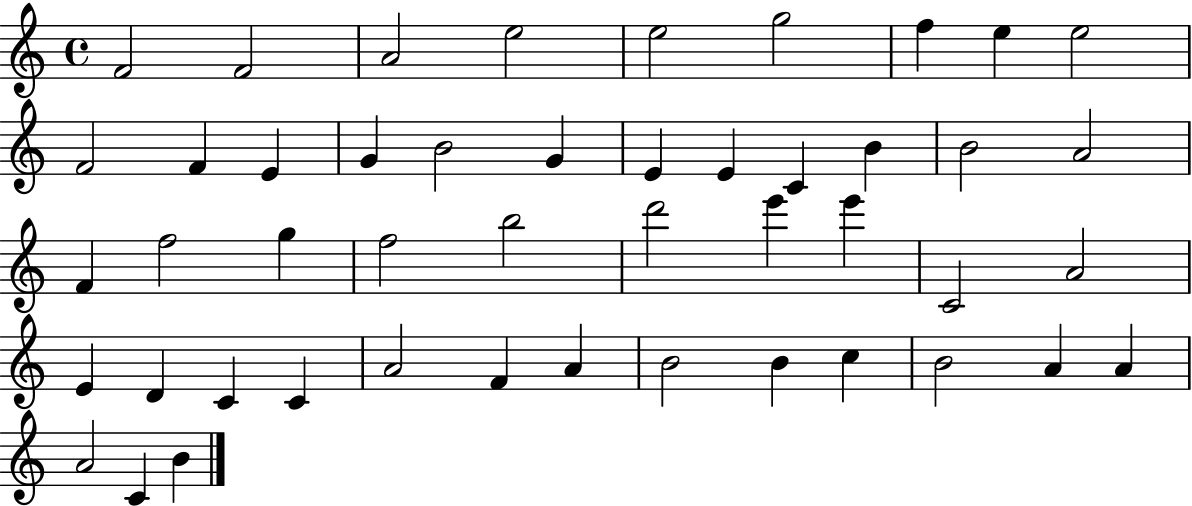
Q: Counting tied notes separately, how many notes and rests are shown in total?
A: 47